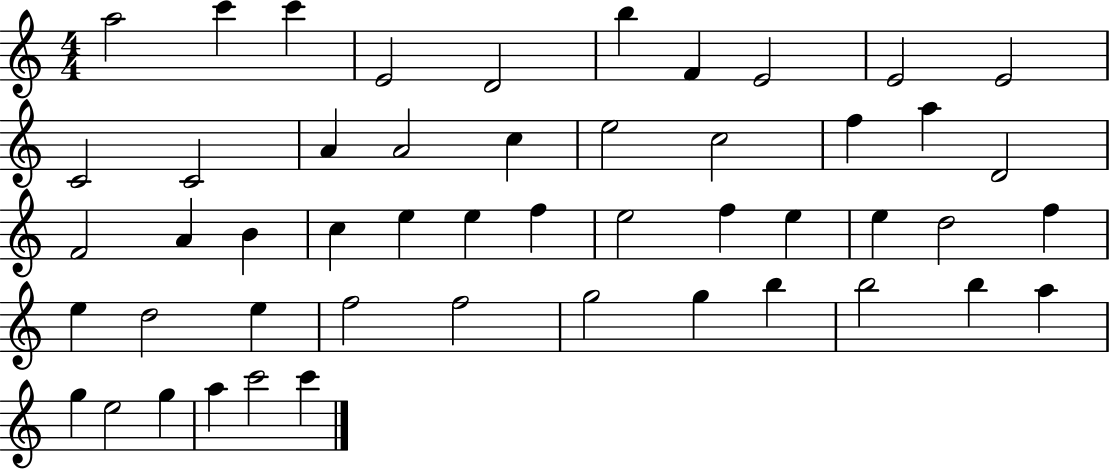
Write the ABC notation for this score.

X:1
T:
M:4/4
L:1/8
K:C
a4 c'2 c'2 | E4 D4 | b2 F2 E4 | E4 E4 |
C4 C4 | A2 A4 c2 | e4 c4 | f2 a2 D4 |
F4 A2 B2 | c2 e2 e2 f2 | e4 f2 e2 | e2 d4 f2 |
e2 d4 e2 | f4 f4 | g4 g2 b2 | b4 b2 a2 |
g2 e4 g2 | a2 c'4 c'2 |]